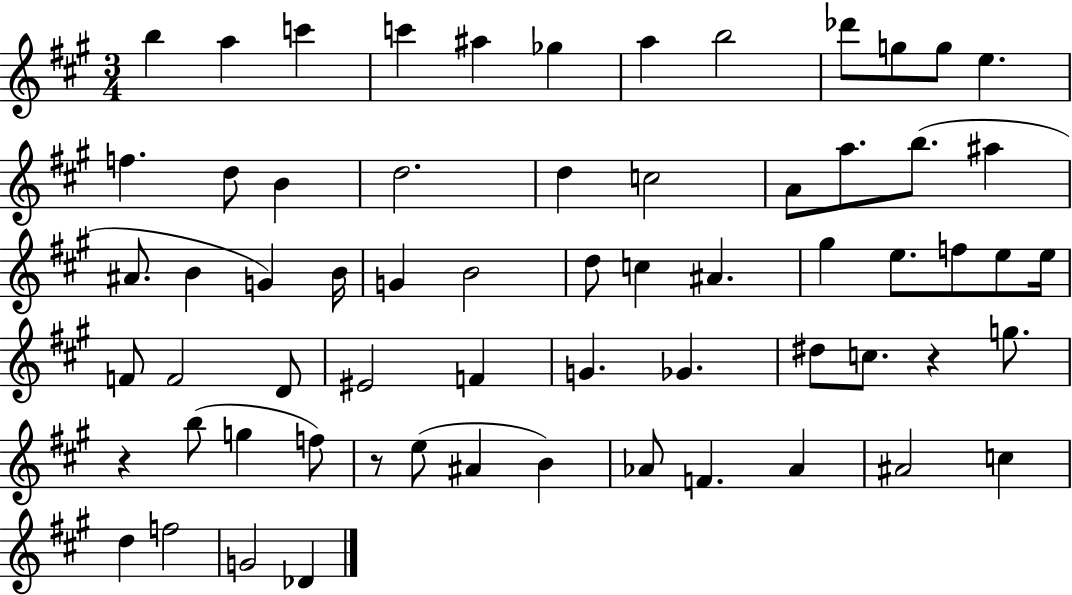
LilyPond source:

{
  \clef treble
  \numericTimeSignature
  \time 3/4
  \key a \major
  b''4 a''4 c'''4 | c'''4 ais''4 ges''4 | a''4 b''2 | des'''8 g''8 g''8 e''4. | \break f''4. d''8 b'4 | d''2. | d''4 c''2 | a'8 a''8. b''8.( ais''4 | \break ais'8. b'4 g'4) b'16 | g'4 b'2 | d''8 c''4 ais'4. | gis''4 e''8. f''8 e''8 e''16 | \break f'8 f'2 d'8 | eis'2 f'4 | g'4. ges'4. | dis''8 c''8. r4 g''8. | \break r4 b''8( g''4 f''8) | r8 e''8( ais'4 b'4) | aes'8 f'4. aes'4 | ais'2 c''4 | \break d''4 f''2 | g'2 des'4 | \bar "|."
}